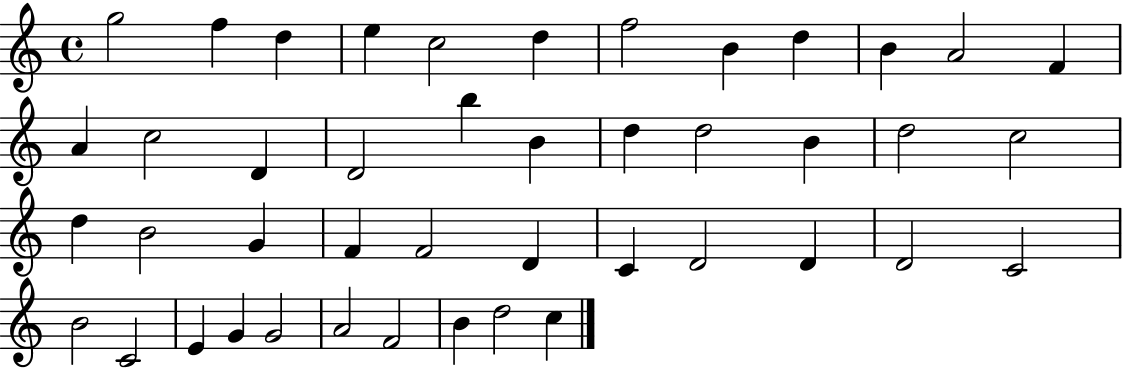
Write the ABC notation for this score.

X:1
T:
M:C
L:1/8
K:C
g4 f2 d2 | e2 c4 d2 | f4 B2 d2 | B2 A4 F2 |
A2 c4 D2 | D4 b2 B2 | d2 d4 B2 | d4 c4 |
d2 B4 G2 | F2 F4 D2 | C2 D4 D2 | D4 C4 |
B4 C4 | E2 G2 G4 | A4 F4 | B2 d4 c2 |]